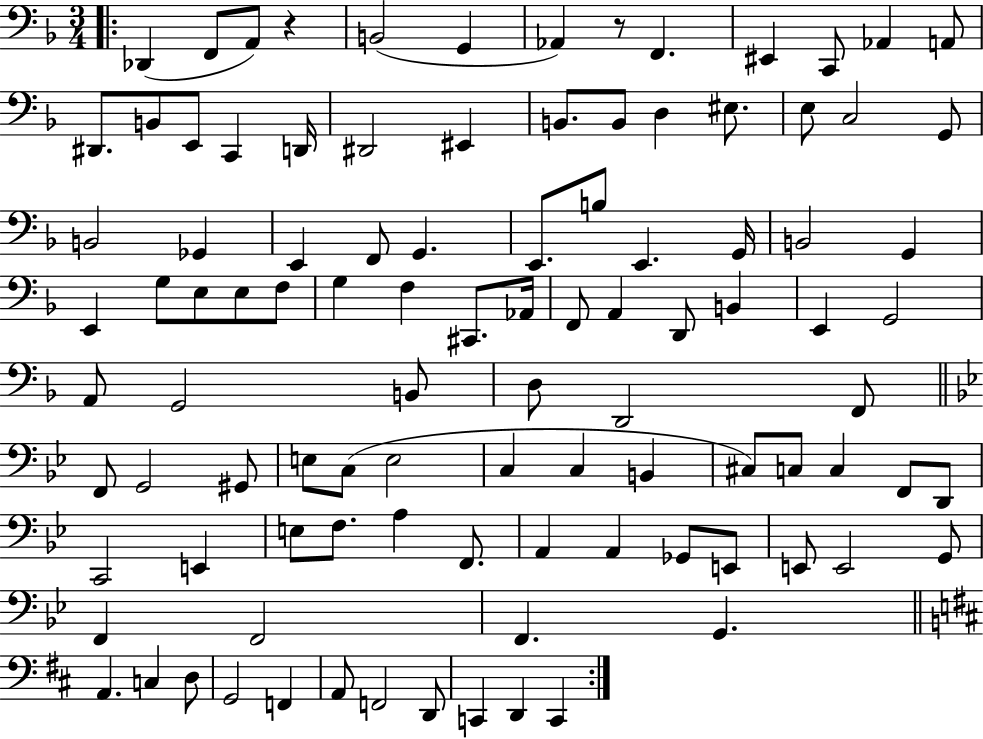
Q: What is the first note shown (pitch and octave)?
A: Db2